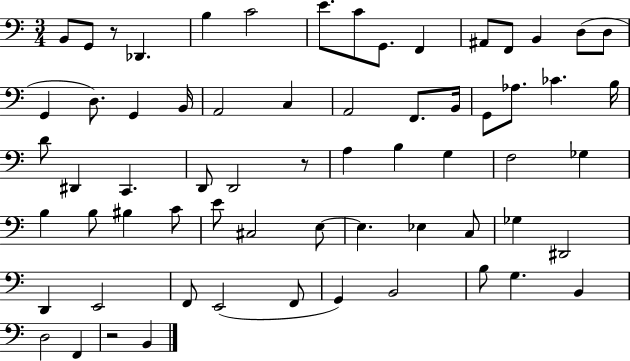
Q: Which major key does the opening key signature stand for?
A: C major